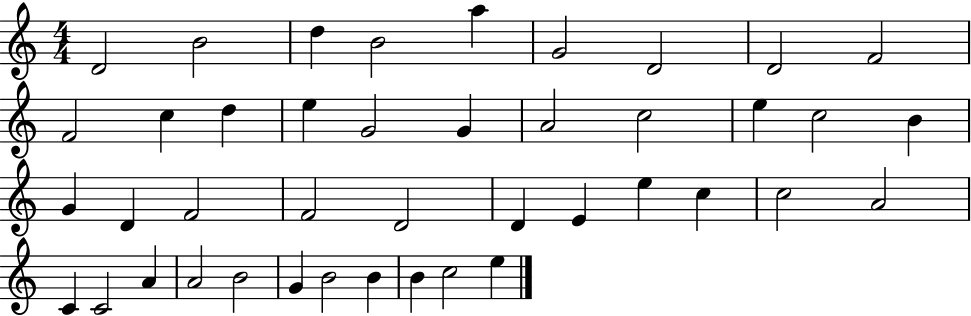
D4/h B4/h D5/q B4/h A5/q G4/h D4/h D4/h F4/h F4/h C5/q D5/q E5/q G4/h G4/q A4/h C5/h E5/q C5/h B4/q G4/q D4/q F4/h F4/h D4/h D4/q E4/q E5/q C5/q C5/h A4/h C4/q C4/h A4/q A4/h B4/h G4/q B4/h B4/q B4/q C5/h E5/q